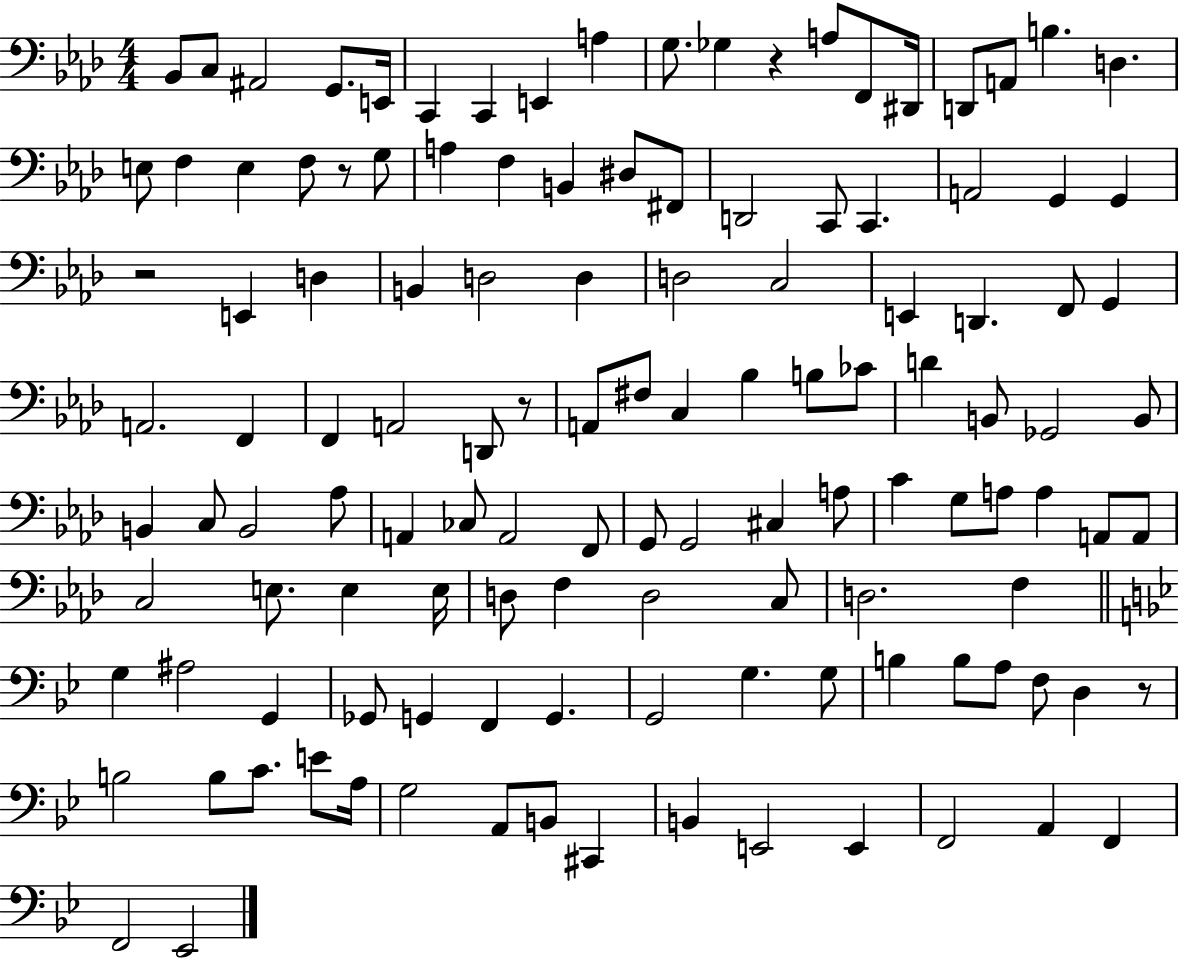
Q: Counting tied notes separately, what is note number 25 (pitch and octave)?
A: F3